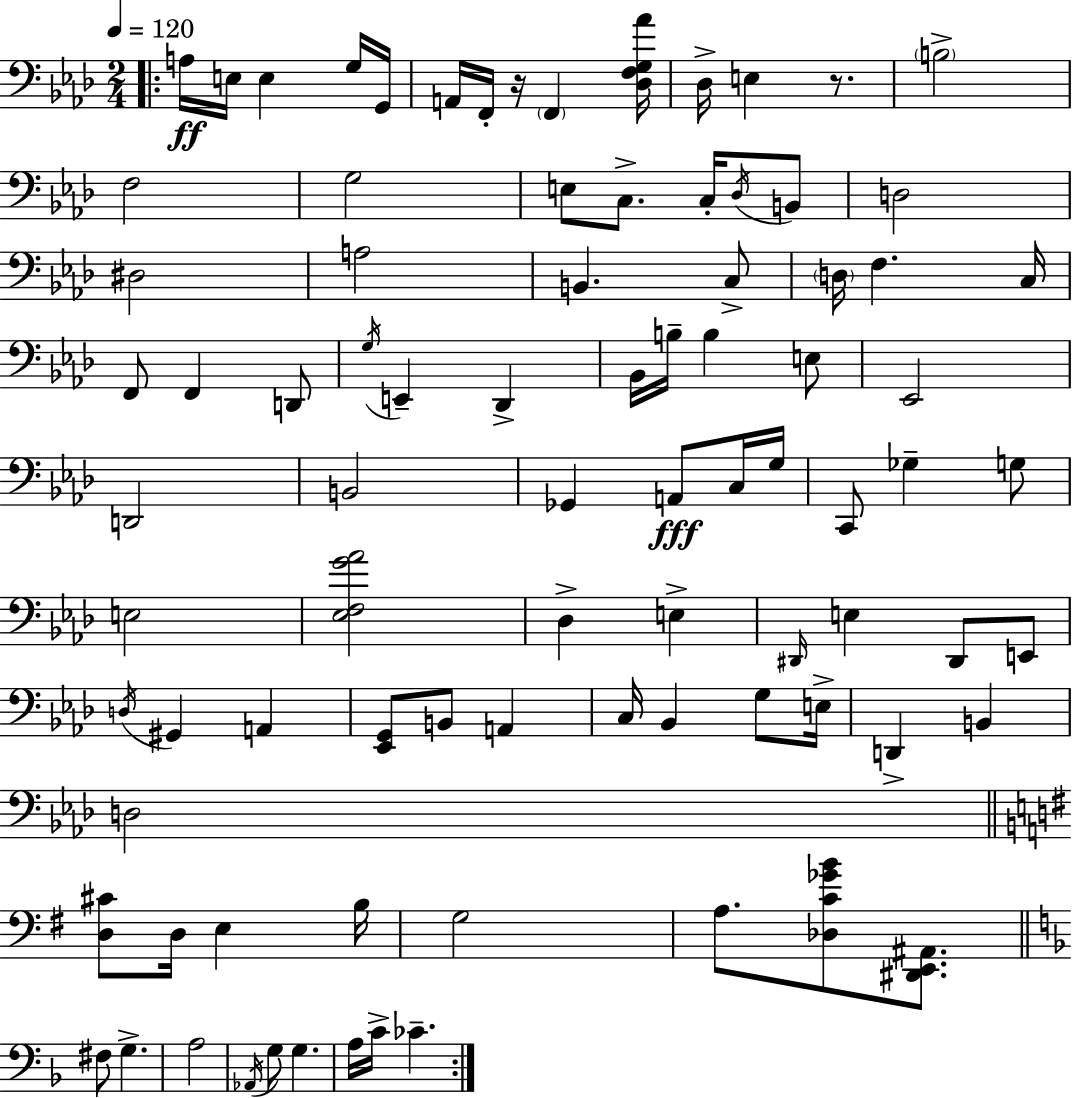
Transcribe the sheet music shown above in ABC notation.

X:1
T:
M:2/4
L:1/8
Q:1/4=120
K:Ab clef=bass
|: !ff!=A,/2 =E,/2 =E,2 G,/2 G,,/2 | =A,,/2 .F,,/2 z/2 F,,2 [D,F,G,_A]/2 | !accent!D,/2 =E,2 z3/2 | !accent!=B,4 |
F,4 | G,4 | =E, !accent!C,3/2 .C,/2 {/D,/2} =B,, | =D,4 |
^D,4 | =A,4 | =B,,3 !accent!C, | =D,/2 F,3 C,/2 |
F,, F,,2 =D,, | {/G,/2} !tenuto!=E,,2 !accent!D,,2 | B,,/2 !tenuto!=B,/2 =B,2 =E, | E,,4 |
=D,,4 | =B,,4 | _G,,2 !fff!=A,, C,/2 =G,/2 | C,, !tenuto!_G,2 =G, |
=E,4 | [E,F,GA]4 | !accent!D,2 !accent!=E,2 | {^D,,/2} =E,2 ^D,, =E,, |
{/=D,/2} ^G,,2 =A,,2 | [E,,G,,] =B,, =A,,2 | C,/2 B,,2 G, !accent!=E,/2 | !accent!=D,,2 =B,,2 |
=D,4 ||
K:Em clef=bass
[D,^C] D,/2 E,2 B,/2 | G,4 | A,3/2 [_D,C_GB] [^D,,E,,^A,,]3/2 ||
K:F clef=bass
^F, !accent!G,3 | A,4 | {/_A,,/2} G, G,3 | A,/2 !accent!C/2 !tenuto!_C3 :|